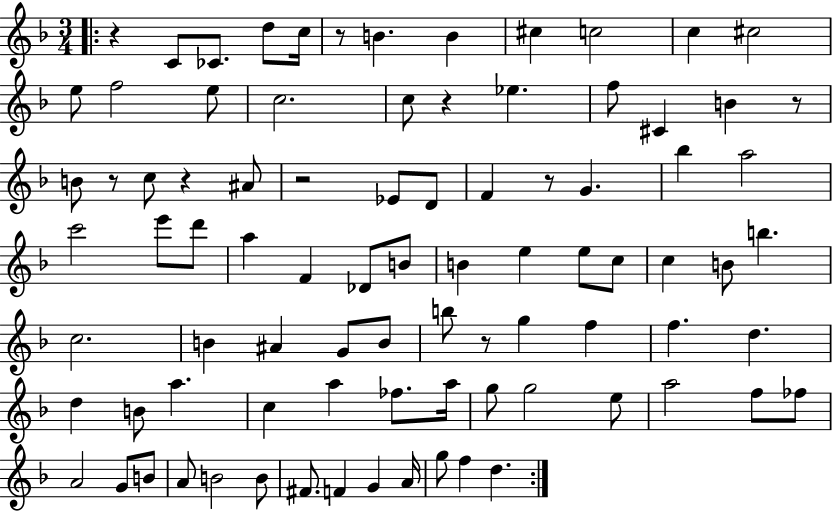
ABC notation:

X:1
T:
M:3/4
L:1/8
K:F
|: z2 C _C3/2 d =c/2 | z =B3 =B2 | ^c2 =c4 | c2 ^c4 |
e f4 e | c6 | c z2 _e3 | f ^C2 =B2 z |
=B z c z2 ^A | z4 _E D | F2 z G3 | b2 a4 |
c'4 e' d' | a2 F2 _D =B | =B2 e2 e c | c2 =B =b3 |
c6 | =B2 ^A2 G =B | =b z g2 f2 | f3 d3 |
d2 =B a3 | c2 a2 _f3/2 a/2 | g g4 e | a4 f _f |
A4 G =B | A =B4 =B | ^F3/2 =F2 G2 A/2 | g f2 d3 :|